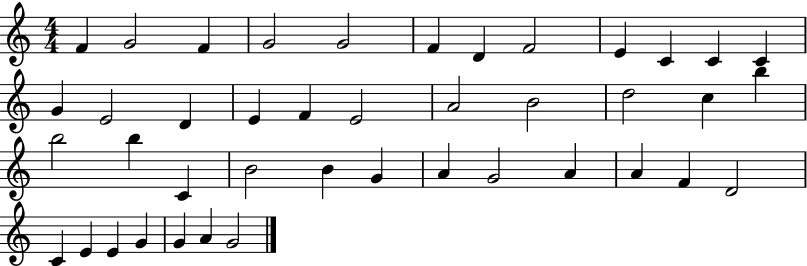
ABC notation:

X:1
T:
M:4/4
L:1/8
K:C
F2 G4 F2 | G4 G4 | F2 D2 F4 | E2 C2 C2 C2 |
G2 E4 D2 | E2 F2 E4 | A4 B4 | d4 c2 b2 |
b4 b2 C2 | B4 B2 G2 | A2 G4 A2 | A2 F2 D4 |
C2 E2 E2 G2 | G2 A2 G4 |]